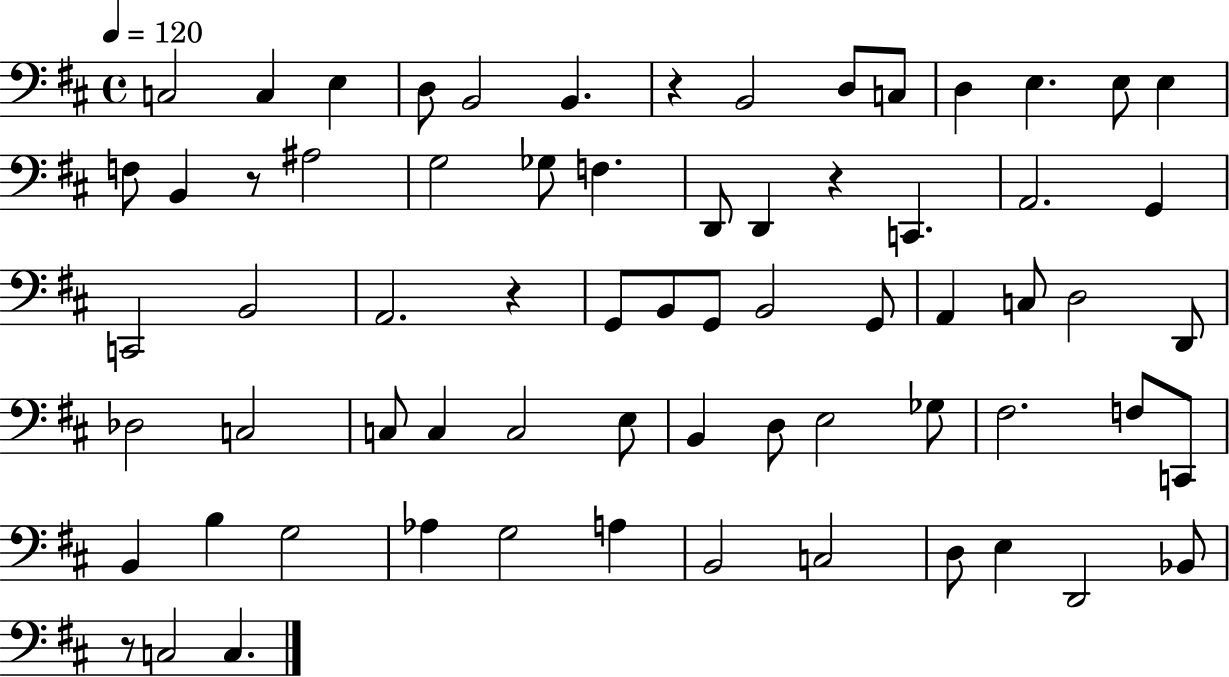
C3/h C3/q E3/q D3/e B2/h B2/q. R/q B2/h D3/e C3/e D3/q E3/q. E3/e E3/q F3/e B2/q R/e A#3/h G3/h Gb3/e F3/q. D2/e D2/q R/q C2/q. A2/h. G2/q C2/h B2/h A2/h. R/q G2/e B2/e G2/e B2/h G2/e A2/q C3/e D3/h D2/e Db3/h C3/h C3/e C3/q C3/h E3/e B2/q D3/e E3/h Gb3/e F#3/h. F3/e C2/e B2/q B3/q G3/h Ab3/q G3/h A3/q B2/h C3/h D3/e E3/q D2/h Bb2/e R/e C3/h C3/q.